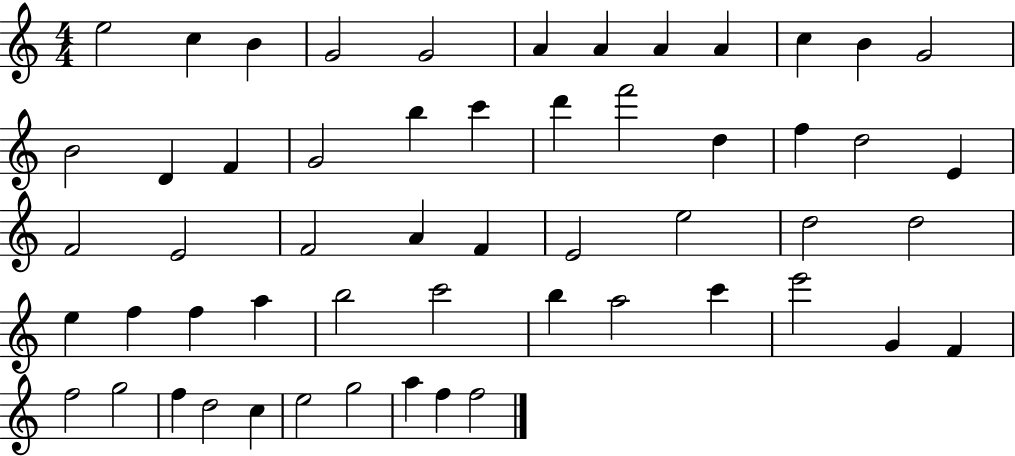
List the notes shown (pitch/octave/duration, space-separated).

E5/h C5/q B4/q G4/h G4/h A4/q A4/q A4/q A4/q C5/q B4/q G4/h B4/h D4/q F4/q G4/h B5/q C6/q D6/q F6/h D5/q F5/q D5/h E4/q F4/h E4/h F4/h A4/q F4/q E4/h E5/h D5/h D5/h E5/q F5/q F5/q A5/q B5/h C6/h B5/q A5/h C6/q E6/h G4/q F4/q F5/h G5/h F5/q D5/h C5/q E5/h G5/h A5/q F5/q F5/h